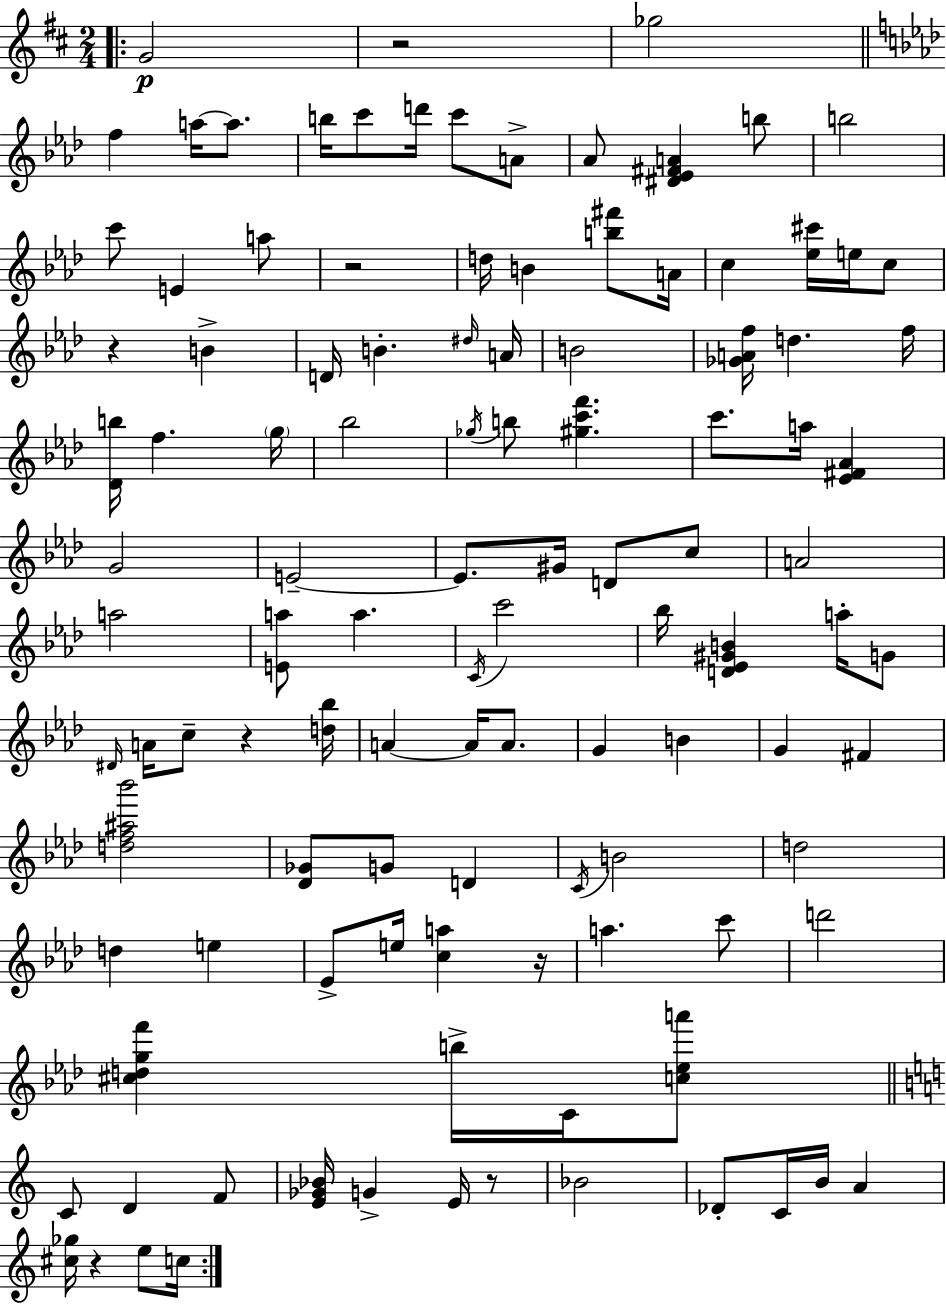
G4/h R/h Gb5/h F5/q A5/s A5/e. B5/s C6/e D6/s C6/e A4/e Ab4/e [D#4,Eb4,F#4,A4]/q B5/e B5/h C6/e E4/q A5/e R/h D5/s B4/q [B5,F#6]/e A4/s C5/q [Eb5,C#6]/s E5/s C5/e R/q B4/q D4/s B4/q. {D#5/s} A4/s B4/h [Gb4,A4,F5]/s D5/q. F5/s [Db4,B5]/s F5/q. G5/s Bb5/h {Gb5/s} B5/e [G#5,C6,F6]/q. C6/e. A5/s [Eb4,F#4,Ab4]/q G4/h E4/h E4/e. G#4/s D4/e C5/e A4/h A5/h [E4,A5]/e A5/q. {C4/s} C6/h Bb5/s [D4,Eb4,G#4,B4]/q A5/s G4/e {D#4/s} A4/s C5/e R/q [D5,Bb5]/s A4/q A4/s A4/e. G4/q B4/q G4/q F#4/q [D5,F5,A#5,Bb6]/h [Db4,Gb4]/e G4/e D4/q {C4/s} B4/h D5/h D5/q E5/q Eb4/e E5/s [C5,A5]/q R/s A5/q. C6/e D6/h [C#5,D5,G5,F6]/q B5/s C4/s [C5,Eb5,A6]/e C4/e D4/q F4/e [E4,Gb4,Bb4]/s G4/q E4/s R/e Bb4/h Db4/e C4/s B4/s A4/q [C#5,Gb5]/s R/q E5/e C5/s